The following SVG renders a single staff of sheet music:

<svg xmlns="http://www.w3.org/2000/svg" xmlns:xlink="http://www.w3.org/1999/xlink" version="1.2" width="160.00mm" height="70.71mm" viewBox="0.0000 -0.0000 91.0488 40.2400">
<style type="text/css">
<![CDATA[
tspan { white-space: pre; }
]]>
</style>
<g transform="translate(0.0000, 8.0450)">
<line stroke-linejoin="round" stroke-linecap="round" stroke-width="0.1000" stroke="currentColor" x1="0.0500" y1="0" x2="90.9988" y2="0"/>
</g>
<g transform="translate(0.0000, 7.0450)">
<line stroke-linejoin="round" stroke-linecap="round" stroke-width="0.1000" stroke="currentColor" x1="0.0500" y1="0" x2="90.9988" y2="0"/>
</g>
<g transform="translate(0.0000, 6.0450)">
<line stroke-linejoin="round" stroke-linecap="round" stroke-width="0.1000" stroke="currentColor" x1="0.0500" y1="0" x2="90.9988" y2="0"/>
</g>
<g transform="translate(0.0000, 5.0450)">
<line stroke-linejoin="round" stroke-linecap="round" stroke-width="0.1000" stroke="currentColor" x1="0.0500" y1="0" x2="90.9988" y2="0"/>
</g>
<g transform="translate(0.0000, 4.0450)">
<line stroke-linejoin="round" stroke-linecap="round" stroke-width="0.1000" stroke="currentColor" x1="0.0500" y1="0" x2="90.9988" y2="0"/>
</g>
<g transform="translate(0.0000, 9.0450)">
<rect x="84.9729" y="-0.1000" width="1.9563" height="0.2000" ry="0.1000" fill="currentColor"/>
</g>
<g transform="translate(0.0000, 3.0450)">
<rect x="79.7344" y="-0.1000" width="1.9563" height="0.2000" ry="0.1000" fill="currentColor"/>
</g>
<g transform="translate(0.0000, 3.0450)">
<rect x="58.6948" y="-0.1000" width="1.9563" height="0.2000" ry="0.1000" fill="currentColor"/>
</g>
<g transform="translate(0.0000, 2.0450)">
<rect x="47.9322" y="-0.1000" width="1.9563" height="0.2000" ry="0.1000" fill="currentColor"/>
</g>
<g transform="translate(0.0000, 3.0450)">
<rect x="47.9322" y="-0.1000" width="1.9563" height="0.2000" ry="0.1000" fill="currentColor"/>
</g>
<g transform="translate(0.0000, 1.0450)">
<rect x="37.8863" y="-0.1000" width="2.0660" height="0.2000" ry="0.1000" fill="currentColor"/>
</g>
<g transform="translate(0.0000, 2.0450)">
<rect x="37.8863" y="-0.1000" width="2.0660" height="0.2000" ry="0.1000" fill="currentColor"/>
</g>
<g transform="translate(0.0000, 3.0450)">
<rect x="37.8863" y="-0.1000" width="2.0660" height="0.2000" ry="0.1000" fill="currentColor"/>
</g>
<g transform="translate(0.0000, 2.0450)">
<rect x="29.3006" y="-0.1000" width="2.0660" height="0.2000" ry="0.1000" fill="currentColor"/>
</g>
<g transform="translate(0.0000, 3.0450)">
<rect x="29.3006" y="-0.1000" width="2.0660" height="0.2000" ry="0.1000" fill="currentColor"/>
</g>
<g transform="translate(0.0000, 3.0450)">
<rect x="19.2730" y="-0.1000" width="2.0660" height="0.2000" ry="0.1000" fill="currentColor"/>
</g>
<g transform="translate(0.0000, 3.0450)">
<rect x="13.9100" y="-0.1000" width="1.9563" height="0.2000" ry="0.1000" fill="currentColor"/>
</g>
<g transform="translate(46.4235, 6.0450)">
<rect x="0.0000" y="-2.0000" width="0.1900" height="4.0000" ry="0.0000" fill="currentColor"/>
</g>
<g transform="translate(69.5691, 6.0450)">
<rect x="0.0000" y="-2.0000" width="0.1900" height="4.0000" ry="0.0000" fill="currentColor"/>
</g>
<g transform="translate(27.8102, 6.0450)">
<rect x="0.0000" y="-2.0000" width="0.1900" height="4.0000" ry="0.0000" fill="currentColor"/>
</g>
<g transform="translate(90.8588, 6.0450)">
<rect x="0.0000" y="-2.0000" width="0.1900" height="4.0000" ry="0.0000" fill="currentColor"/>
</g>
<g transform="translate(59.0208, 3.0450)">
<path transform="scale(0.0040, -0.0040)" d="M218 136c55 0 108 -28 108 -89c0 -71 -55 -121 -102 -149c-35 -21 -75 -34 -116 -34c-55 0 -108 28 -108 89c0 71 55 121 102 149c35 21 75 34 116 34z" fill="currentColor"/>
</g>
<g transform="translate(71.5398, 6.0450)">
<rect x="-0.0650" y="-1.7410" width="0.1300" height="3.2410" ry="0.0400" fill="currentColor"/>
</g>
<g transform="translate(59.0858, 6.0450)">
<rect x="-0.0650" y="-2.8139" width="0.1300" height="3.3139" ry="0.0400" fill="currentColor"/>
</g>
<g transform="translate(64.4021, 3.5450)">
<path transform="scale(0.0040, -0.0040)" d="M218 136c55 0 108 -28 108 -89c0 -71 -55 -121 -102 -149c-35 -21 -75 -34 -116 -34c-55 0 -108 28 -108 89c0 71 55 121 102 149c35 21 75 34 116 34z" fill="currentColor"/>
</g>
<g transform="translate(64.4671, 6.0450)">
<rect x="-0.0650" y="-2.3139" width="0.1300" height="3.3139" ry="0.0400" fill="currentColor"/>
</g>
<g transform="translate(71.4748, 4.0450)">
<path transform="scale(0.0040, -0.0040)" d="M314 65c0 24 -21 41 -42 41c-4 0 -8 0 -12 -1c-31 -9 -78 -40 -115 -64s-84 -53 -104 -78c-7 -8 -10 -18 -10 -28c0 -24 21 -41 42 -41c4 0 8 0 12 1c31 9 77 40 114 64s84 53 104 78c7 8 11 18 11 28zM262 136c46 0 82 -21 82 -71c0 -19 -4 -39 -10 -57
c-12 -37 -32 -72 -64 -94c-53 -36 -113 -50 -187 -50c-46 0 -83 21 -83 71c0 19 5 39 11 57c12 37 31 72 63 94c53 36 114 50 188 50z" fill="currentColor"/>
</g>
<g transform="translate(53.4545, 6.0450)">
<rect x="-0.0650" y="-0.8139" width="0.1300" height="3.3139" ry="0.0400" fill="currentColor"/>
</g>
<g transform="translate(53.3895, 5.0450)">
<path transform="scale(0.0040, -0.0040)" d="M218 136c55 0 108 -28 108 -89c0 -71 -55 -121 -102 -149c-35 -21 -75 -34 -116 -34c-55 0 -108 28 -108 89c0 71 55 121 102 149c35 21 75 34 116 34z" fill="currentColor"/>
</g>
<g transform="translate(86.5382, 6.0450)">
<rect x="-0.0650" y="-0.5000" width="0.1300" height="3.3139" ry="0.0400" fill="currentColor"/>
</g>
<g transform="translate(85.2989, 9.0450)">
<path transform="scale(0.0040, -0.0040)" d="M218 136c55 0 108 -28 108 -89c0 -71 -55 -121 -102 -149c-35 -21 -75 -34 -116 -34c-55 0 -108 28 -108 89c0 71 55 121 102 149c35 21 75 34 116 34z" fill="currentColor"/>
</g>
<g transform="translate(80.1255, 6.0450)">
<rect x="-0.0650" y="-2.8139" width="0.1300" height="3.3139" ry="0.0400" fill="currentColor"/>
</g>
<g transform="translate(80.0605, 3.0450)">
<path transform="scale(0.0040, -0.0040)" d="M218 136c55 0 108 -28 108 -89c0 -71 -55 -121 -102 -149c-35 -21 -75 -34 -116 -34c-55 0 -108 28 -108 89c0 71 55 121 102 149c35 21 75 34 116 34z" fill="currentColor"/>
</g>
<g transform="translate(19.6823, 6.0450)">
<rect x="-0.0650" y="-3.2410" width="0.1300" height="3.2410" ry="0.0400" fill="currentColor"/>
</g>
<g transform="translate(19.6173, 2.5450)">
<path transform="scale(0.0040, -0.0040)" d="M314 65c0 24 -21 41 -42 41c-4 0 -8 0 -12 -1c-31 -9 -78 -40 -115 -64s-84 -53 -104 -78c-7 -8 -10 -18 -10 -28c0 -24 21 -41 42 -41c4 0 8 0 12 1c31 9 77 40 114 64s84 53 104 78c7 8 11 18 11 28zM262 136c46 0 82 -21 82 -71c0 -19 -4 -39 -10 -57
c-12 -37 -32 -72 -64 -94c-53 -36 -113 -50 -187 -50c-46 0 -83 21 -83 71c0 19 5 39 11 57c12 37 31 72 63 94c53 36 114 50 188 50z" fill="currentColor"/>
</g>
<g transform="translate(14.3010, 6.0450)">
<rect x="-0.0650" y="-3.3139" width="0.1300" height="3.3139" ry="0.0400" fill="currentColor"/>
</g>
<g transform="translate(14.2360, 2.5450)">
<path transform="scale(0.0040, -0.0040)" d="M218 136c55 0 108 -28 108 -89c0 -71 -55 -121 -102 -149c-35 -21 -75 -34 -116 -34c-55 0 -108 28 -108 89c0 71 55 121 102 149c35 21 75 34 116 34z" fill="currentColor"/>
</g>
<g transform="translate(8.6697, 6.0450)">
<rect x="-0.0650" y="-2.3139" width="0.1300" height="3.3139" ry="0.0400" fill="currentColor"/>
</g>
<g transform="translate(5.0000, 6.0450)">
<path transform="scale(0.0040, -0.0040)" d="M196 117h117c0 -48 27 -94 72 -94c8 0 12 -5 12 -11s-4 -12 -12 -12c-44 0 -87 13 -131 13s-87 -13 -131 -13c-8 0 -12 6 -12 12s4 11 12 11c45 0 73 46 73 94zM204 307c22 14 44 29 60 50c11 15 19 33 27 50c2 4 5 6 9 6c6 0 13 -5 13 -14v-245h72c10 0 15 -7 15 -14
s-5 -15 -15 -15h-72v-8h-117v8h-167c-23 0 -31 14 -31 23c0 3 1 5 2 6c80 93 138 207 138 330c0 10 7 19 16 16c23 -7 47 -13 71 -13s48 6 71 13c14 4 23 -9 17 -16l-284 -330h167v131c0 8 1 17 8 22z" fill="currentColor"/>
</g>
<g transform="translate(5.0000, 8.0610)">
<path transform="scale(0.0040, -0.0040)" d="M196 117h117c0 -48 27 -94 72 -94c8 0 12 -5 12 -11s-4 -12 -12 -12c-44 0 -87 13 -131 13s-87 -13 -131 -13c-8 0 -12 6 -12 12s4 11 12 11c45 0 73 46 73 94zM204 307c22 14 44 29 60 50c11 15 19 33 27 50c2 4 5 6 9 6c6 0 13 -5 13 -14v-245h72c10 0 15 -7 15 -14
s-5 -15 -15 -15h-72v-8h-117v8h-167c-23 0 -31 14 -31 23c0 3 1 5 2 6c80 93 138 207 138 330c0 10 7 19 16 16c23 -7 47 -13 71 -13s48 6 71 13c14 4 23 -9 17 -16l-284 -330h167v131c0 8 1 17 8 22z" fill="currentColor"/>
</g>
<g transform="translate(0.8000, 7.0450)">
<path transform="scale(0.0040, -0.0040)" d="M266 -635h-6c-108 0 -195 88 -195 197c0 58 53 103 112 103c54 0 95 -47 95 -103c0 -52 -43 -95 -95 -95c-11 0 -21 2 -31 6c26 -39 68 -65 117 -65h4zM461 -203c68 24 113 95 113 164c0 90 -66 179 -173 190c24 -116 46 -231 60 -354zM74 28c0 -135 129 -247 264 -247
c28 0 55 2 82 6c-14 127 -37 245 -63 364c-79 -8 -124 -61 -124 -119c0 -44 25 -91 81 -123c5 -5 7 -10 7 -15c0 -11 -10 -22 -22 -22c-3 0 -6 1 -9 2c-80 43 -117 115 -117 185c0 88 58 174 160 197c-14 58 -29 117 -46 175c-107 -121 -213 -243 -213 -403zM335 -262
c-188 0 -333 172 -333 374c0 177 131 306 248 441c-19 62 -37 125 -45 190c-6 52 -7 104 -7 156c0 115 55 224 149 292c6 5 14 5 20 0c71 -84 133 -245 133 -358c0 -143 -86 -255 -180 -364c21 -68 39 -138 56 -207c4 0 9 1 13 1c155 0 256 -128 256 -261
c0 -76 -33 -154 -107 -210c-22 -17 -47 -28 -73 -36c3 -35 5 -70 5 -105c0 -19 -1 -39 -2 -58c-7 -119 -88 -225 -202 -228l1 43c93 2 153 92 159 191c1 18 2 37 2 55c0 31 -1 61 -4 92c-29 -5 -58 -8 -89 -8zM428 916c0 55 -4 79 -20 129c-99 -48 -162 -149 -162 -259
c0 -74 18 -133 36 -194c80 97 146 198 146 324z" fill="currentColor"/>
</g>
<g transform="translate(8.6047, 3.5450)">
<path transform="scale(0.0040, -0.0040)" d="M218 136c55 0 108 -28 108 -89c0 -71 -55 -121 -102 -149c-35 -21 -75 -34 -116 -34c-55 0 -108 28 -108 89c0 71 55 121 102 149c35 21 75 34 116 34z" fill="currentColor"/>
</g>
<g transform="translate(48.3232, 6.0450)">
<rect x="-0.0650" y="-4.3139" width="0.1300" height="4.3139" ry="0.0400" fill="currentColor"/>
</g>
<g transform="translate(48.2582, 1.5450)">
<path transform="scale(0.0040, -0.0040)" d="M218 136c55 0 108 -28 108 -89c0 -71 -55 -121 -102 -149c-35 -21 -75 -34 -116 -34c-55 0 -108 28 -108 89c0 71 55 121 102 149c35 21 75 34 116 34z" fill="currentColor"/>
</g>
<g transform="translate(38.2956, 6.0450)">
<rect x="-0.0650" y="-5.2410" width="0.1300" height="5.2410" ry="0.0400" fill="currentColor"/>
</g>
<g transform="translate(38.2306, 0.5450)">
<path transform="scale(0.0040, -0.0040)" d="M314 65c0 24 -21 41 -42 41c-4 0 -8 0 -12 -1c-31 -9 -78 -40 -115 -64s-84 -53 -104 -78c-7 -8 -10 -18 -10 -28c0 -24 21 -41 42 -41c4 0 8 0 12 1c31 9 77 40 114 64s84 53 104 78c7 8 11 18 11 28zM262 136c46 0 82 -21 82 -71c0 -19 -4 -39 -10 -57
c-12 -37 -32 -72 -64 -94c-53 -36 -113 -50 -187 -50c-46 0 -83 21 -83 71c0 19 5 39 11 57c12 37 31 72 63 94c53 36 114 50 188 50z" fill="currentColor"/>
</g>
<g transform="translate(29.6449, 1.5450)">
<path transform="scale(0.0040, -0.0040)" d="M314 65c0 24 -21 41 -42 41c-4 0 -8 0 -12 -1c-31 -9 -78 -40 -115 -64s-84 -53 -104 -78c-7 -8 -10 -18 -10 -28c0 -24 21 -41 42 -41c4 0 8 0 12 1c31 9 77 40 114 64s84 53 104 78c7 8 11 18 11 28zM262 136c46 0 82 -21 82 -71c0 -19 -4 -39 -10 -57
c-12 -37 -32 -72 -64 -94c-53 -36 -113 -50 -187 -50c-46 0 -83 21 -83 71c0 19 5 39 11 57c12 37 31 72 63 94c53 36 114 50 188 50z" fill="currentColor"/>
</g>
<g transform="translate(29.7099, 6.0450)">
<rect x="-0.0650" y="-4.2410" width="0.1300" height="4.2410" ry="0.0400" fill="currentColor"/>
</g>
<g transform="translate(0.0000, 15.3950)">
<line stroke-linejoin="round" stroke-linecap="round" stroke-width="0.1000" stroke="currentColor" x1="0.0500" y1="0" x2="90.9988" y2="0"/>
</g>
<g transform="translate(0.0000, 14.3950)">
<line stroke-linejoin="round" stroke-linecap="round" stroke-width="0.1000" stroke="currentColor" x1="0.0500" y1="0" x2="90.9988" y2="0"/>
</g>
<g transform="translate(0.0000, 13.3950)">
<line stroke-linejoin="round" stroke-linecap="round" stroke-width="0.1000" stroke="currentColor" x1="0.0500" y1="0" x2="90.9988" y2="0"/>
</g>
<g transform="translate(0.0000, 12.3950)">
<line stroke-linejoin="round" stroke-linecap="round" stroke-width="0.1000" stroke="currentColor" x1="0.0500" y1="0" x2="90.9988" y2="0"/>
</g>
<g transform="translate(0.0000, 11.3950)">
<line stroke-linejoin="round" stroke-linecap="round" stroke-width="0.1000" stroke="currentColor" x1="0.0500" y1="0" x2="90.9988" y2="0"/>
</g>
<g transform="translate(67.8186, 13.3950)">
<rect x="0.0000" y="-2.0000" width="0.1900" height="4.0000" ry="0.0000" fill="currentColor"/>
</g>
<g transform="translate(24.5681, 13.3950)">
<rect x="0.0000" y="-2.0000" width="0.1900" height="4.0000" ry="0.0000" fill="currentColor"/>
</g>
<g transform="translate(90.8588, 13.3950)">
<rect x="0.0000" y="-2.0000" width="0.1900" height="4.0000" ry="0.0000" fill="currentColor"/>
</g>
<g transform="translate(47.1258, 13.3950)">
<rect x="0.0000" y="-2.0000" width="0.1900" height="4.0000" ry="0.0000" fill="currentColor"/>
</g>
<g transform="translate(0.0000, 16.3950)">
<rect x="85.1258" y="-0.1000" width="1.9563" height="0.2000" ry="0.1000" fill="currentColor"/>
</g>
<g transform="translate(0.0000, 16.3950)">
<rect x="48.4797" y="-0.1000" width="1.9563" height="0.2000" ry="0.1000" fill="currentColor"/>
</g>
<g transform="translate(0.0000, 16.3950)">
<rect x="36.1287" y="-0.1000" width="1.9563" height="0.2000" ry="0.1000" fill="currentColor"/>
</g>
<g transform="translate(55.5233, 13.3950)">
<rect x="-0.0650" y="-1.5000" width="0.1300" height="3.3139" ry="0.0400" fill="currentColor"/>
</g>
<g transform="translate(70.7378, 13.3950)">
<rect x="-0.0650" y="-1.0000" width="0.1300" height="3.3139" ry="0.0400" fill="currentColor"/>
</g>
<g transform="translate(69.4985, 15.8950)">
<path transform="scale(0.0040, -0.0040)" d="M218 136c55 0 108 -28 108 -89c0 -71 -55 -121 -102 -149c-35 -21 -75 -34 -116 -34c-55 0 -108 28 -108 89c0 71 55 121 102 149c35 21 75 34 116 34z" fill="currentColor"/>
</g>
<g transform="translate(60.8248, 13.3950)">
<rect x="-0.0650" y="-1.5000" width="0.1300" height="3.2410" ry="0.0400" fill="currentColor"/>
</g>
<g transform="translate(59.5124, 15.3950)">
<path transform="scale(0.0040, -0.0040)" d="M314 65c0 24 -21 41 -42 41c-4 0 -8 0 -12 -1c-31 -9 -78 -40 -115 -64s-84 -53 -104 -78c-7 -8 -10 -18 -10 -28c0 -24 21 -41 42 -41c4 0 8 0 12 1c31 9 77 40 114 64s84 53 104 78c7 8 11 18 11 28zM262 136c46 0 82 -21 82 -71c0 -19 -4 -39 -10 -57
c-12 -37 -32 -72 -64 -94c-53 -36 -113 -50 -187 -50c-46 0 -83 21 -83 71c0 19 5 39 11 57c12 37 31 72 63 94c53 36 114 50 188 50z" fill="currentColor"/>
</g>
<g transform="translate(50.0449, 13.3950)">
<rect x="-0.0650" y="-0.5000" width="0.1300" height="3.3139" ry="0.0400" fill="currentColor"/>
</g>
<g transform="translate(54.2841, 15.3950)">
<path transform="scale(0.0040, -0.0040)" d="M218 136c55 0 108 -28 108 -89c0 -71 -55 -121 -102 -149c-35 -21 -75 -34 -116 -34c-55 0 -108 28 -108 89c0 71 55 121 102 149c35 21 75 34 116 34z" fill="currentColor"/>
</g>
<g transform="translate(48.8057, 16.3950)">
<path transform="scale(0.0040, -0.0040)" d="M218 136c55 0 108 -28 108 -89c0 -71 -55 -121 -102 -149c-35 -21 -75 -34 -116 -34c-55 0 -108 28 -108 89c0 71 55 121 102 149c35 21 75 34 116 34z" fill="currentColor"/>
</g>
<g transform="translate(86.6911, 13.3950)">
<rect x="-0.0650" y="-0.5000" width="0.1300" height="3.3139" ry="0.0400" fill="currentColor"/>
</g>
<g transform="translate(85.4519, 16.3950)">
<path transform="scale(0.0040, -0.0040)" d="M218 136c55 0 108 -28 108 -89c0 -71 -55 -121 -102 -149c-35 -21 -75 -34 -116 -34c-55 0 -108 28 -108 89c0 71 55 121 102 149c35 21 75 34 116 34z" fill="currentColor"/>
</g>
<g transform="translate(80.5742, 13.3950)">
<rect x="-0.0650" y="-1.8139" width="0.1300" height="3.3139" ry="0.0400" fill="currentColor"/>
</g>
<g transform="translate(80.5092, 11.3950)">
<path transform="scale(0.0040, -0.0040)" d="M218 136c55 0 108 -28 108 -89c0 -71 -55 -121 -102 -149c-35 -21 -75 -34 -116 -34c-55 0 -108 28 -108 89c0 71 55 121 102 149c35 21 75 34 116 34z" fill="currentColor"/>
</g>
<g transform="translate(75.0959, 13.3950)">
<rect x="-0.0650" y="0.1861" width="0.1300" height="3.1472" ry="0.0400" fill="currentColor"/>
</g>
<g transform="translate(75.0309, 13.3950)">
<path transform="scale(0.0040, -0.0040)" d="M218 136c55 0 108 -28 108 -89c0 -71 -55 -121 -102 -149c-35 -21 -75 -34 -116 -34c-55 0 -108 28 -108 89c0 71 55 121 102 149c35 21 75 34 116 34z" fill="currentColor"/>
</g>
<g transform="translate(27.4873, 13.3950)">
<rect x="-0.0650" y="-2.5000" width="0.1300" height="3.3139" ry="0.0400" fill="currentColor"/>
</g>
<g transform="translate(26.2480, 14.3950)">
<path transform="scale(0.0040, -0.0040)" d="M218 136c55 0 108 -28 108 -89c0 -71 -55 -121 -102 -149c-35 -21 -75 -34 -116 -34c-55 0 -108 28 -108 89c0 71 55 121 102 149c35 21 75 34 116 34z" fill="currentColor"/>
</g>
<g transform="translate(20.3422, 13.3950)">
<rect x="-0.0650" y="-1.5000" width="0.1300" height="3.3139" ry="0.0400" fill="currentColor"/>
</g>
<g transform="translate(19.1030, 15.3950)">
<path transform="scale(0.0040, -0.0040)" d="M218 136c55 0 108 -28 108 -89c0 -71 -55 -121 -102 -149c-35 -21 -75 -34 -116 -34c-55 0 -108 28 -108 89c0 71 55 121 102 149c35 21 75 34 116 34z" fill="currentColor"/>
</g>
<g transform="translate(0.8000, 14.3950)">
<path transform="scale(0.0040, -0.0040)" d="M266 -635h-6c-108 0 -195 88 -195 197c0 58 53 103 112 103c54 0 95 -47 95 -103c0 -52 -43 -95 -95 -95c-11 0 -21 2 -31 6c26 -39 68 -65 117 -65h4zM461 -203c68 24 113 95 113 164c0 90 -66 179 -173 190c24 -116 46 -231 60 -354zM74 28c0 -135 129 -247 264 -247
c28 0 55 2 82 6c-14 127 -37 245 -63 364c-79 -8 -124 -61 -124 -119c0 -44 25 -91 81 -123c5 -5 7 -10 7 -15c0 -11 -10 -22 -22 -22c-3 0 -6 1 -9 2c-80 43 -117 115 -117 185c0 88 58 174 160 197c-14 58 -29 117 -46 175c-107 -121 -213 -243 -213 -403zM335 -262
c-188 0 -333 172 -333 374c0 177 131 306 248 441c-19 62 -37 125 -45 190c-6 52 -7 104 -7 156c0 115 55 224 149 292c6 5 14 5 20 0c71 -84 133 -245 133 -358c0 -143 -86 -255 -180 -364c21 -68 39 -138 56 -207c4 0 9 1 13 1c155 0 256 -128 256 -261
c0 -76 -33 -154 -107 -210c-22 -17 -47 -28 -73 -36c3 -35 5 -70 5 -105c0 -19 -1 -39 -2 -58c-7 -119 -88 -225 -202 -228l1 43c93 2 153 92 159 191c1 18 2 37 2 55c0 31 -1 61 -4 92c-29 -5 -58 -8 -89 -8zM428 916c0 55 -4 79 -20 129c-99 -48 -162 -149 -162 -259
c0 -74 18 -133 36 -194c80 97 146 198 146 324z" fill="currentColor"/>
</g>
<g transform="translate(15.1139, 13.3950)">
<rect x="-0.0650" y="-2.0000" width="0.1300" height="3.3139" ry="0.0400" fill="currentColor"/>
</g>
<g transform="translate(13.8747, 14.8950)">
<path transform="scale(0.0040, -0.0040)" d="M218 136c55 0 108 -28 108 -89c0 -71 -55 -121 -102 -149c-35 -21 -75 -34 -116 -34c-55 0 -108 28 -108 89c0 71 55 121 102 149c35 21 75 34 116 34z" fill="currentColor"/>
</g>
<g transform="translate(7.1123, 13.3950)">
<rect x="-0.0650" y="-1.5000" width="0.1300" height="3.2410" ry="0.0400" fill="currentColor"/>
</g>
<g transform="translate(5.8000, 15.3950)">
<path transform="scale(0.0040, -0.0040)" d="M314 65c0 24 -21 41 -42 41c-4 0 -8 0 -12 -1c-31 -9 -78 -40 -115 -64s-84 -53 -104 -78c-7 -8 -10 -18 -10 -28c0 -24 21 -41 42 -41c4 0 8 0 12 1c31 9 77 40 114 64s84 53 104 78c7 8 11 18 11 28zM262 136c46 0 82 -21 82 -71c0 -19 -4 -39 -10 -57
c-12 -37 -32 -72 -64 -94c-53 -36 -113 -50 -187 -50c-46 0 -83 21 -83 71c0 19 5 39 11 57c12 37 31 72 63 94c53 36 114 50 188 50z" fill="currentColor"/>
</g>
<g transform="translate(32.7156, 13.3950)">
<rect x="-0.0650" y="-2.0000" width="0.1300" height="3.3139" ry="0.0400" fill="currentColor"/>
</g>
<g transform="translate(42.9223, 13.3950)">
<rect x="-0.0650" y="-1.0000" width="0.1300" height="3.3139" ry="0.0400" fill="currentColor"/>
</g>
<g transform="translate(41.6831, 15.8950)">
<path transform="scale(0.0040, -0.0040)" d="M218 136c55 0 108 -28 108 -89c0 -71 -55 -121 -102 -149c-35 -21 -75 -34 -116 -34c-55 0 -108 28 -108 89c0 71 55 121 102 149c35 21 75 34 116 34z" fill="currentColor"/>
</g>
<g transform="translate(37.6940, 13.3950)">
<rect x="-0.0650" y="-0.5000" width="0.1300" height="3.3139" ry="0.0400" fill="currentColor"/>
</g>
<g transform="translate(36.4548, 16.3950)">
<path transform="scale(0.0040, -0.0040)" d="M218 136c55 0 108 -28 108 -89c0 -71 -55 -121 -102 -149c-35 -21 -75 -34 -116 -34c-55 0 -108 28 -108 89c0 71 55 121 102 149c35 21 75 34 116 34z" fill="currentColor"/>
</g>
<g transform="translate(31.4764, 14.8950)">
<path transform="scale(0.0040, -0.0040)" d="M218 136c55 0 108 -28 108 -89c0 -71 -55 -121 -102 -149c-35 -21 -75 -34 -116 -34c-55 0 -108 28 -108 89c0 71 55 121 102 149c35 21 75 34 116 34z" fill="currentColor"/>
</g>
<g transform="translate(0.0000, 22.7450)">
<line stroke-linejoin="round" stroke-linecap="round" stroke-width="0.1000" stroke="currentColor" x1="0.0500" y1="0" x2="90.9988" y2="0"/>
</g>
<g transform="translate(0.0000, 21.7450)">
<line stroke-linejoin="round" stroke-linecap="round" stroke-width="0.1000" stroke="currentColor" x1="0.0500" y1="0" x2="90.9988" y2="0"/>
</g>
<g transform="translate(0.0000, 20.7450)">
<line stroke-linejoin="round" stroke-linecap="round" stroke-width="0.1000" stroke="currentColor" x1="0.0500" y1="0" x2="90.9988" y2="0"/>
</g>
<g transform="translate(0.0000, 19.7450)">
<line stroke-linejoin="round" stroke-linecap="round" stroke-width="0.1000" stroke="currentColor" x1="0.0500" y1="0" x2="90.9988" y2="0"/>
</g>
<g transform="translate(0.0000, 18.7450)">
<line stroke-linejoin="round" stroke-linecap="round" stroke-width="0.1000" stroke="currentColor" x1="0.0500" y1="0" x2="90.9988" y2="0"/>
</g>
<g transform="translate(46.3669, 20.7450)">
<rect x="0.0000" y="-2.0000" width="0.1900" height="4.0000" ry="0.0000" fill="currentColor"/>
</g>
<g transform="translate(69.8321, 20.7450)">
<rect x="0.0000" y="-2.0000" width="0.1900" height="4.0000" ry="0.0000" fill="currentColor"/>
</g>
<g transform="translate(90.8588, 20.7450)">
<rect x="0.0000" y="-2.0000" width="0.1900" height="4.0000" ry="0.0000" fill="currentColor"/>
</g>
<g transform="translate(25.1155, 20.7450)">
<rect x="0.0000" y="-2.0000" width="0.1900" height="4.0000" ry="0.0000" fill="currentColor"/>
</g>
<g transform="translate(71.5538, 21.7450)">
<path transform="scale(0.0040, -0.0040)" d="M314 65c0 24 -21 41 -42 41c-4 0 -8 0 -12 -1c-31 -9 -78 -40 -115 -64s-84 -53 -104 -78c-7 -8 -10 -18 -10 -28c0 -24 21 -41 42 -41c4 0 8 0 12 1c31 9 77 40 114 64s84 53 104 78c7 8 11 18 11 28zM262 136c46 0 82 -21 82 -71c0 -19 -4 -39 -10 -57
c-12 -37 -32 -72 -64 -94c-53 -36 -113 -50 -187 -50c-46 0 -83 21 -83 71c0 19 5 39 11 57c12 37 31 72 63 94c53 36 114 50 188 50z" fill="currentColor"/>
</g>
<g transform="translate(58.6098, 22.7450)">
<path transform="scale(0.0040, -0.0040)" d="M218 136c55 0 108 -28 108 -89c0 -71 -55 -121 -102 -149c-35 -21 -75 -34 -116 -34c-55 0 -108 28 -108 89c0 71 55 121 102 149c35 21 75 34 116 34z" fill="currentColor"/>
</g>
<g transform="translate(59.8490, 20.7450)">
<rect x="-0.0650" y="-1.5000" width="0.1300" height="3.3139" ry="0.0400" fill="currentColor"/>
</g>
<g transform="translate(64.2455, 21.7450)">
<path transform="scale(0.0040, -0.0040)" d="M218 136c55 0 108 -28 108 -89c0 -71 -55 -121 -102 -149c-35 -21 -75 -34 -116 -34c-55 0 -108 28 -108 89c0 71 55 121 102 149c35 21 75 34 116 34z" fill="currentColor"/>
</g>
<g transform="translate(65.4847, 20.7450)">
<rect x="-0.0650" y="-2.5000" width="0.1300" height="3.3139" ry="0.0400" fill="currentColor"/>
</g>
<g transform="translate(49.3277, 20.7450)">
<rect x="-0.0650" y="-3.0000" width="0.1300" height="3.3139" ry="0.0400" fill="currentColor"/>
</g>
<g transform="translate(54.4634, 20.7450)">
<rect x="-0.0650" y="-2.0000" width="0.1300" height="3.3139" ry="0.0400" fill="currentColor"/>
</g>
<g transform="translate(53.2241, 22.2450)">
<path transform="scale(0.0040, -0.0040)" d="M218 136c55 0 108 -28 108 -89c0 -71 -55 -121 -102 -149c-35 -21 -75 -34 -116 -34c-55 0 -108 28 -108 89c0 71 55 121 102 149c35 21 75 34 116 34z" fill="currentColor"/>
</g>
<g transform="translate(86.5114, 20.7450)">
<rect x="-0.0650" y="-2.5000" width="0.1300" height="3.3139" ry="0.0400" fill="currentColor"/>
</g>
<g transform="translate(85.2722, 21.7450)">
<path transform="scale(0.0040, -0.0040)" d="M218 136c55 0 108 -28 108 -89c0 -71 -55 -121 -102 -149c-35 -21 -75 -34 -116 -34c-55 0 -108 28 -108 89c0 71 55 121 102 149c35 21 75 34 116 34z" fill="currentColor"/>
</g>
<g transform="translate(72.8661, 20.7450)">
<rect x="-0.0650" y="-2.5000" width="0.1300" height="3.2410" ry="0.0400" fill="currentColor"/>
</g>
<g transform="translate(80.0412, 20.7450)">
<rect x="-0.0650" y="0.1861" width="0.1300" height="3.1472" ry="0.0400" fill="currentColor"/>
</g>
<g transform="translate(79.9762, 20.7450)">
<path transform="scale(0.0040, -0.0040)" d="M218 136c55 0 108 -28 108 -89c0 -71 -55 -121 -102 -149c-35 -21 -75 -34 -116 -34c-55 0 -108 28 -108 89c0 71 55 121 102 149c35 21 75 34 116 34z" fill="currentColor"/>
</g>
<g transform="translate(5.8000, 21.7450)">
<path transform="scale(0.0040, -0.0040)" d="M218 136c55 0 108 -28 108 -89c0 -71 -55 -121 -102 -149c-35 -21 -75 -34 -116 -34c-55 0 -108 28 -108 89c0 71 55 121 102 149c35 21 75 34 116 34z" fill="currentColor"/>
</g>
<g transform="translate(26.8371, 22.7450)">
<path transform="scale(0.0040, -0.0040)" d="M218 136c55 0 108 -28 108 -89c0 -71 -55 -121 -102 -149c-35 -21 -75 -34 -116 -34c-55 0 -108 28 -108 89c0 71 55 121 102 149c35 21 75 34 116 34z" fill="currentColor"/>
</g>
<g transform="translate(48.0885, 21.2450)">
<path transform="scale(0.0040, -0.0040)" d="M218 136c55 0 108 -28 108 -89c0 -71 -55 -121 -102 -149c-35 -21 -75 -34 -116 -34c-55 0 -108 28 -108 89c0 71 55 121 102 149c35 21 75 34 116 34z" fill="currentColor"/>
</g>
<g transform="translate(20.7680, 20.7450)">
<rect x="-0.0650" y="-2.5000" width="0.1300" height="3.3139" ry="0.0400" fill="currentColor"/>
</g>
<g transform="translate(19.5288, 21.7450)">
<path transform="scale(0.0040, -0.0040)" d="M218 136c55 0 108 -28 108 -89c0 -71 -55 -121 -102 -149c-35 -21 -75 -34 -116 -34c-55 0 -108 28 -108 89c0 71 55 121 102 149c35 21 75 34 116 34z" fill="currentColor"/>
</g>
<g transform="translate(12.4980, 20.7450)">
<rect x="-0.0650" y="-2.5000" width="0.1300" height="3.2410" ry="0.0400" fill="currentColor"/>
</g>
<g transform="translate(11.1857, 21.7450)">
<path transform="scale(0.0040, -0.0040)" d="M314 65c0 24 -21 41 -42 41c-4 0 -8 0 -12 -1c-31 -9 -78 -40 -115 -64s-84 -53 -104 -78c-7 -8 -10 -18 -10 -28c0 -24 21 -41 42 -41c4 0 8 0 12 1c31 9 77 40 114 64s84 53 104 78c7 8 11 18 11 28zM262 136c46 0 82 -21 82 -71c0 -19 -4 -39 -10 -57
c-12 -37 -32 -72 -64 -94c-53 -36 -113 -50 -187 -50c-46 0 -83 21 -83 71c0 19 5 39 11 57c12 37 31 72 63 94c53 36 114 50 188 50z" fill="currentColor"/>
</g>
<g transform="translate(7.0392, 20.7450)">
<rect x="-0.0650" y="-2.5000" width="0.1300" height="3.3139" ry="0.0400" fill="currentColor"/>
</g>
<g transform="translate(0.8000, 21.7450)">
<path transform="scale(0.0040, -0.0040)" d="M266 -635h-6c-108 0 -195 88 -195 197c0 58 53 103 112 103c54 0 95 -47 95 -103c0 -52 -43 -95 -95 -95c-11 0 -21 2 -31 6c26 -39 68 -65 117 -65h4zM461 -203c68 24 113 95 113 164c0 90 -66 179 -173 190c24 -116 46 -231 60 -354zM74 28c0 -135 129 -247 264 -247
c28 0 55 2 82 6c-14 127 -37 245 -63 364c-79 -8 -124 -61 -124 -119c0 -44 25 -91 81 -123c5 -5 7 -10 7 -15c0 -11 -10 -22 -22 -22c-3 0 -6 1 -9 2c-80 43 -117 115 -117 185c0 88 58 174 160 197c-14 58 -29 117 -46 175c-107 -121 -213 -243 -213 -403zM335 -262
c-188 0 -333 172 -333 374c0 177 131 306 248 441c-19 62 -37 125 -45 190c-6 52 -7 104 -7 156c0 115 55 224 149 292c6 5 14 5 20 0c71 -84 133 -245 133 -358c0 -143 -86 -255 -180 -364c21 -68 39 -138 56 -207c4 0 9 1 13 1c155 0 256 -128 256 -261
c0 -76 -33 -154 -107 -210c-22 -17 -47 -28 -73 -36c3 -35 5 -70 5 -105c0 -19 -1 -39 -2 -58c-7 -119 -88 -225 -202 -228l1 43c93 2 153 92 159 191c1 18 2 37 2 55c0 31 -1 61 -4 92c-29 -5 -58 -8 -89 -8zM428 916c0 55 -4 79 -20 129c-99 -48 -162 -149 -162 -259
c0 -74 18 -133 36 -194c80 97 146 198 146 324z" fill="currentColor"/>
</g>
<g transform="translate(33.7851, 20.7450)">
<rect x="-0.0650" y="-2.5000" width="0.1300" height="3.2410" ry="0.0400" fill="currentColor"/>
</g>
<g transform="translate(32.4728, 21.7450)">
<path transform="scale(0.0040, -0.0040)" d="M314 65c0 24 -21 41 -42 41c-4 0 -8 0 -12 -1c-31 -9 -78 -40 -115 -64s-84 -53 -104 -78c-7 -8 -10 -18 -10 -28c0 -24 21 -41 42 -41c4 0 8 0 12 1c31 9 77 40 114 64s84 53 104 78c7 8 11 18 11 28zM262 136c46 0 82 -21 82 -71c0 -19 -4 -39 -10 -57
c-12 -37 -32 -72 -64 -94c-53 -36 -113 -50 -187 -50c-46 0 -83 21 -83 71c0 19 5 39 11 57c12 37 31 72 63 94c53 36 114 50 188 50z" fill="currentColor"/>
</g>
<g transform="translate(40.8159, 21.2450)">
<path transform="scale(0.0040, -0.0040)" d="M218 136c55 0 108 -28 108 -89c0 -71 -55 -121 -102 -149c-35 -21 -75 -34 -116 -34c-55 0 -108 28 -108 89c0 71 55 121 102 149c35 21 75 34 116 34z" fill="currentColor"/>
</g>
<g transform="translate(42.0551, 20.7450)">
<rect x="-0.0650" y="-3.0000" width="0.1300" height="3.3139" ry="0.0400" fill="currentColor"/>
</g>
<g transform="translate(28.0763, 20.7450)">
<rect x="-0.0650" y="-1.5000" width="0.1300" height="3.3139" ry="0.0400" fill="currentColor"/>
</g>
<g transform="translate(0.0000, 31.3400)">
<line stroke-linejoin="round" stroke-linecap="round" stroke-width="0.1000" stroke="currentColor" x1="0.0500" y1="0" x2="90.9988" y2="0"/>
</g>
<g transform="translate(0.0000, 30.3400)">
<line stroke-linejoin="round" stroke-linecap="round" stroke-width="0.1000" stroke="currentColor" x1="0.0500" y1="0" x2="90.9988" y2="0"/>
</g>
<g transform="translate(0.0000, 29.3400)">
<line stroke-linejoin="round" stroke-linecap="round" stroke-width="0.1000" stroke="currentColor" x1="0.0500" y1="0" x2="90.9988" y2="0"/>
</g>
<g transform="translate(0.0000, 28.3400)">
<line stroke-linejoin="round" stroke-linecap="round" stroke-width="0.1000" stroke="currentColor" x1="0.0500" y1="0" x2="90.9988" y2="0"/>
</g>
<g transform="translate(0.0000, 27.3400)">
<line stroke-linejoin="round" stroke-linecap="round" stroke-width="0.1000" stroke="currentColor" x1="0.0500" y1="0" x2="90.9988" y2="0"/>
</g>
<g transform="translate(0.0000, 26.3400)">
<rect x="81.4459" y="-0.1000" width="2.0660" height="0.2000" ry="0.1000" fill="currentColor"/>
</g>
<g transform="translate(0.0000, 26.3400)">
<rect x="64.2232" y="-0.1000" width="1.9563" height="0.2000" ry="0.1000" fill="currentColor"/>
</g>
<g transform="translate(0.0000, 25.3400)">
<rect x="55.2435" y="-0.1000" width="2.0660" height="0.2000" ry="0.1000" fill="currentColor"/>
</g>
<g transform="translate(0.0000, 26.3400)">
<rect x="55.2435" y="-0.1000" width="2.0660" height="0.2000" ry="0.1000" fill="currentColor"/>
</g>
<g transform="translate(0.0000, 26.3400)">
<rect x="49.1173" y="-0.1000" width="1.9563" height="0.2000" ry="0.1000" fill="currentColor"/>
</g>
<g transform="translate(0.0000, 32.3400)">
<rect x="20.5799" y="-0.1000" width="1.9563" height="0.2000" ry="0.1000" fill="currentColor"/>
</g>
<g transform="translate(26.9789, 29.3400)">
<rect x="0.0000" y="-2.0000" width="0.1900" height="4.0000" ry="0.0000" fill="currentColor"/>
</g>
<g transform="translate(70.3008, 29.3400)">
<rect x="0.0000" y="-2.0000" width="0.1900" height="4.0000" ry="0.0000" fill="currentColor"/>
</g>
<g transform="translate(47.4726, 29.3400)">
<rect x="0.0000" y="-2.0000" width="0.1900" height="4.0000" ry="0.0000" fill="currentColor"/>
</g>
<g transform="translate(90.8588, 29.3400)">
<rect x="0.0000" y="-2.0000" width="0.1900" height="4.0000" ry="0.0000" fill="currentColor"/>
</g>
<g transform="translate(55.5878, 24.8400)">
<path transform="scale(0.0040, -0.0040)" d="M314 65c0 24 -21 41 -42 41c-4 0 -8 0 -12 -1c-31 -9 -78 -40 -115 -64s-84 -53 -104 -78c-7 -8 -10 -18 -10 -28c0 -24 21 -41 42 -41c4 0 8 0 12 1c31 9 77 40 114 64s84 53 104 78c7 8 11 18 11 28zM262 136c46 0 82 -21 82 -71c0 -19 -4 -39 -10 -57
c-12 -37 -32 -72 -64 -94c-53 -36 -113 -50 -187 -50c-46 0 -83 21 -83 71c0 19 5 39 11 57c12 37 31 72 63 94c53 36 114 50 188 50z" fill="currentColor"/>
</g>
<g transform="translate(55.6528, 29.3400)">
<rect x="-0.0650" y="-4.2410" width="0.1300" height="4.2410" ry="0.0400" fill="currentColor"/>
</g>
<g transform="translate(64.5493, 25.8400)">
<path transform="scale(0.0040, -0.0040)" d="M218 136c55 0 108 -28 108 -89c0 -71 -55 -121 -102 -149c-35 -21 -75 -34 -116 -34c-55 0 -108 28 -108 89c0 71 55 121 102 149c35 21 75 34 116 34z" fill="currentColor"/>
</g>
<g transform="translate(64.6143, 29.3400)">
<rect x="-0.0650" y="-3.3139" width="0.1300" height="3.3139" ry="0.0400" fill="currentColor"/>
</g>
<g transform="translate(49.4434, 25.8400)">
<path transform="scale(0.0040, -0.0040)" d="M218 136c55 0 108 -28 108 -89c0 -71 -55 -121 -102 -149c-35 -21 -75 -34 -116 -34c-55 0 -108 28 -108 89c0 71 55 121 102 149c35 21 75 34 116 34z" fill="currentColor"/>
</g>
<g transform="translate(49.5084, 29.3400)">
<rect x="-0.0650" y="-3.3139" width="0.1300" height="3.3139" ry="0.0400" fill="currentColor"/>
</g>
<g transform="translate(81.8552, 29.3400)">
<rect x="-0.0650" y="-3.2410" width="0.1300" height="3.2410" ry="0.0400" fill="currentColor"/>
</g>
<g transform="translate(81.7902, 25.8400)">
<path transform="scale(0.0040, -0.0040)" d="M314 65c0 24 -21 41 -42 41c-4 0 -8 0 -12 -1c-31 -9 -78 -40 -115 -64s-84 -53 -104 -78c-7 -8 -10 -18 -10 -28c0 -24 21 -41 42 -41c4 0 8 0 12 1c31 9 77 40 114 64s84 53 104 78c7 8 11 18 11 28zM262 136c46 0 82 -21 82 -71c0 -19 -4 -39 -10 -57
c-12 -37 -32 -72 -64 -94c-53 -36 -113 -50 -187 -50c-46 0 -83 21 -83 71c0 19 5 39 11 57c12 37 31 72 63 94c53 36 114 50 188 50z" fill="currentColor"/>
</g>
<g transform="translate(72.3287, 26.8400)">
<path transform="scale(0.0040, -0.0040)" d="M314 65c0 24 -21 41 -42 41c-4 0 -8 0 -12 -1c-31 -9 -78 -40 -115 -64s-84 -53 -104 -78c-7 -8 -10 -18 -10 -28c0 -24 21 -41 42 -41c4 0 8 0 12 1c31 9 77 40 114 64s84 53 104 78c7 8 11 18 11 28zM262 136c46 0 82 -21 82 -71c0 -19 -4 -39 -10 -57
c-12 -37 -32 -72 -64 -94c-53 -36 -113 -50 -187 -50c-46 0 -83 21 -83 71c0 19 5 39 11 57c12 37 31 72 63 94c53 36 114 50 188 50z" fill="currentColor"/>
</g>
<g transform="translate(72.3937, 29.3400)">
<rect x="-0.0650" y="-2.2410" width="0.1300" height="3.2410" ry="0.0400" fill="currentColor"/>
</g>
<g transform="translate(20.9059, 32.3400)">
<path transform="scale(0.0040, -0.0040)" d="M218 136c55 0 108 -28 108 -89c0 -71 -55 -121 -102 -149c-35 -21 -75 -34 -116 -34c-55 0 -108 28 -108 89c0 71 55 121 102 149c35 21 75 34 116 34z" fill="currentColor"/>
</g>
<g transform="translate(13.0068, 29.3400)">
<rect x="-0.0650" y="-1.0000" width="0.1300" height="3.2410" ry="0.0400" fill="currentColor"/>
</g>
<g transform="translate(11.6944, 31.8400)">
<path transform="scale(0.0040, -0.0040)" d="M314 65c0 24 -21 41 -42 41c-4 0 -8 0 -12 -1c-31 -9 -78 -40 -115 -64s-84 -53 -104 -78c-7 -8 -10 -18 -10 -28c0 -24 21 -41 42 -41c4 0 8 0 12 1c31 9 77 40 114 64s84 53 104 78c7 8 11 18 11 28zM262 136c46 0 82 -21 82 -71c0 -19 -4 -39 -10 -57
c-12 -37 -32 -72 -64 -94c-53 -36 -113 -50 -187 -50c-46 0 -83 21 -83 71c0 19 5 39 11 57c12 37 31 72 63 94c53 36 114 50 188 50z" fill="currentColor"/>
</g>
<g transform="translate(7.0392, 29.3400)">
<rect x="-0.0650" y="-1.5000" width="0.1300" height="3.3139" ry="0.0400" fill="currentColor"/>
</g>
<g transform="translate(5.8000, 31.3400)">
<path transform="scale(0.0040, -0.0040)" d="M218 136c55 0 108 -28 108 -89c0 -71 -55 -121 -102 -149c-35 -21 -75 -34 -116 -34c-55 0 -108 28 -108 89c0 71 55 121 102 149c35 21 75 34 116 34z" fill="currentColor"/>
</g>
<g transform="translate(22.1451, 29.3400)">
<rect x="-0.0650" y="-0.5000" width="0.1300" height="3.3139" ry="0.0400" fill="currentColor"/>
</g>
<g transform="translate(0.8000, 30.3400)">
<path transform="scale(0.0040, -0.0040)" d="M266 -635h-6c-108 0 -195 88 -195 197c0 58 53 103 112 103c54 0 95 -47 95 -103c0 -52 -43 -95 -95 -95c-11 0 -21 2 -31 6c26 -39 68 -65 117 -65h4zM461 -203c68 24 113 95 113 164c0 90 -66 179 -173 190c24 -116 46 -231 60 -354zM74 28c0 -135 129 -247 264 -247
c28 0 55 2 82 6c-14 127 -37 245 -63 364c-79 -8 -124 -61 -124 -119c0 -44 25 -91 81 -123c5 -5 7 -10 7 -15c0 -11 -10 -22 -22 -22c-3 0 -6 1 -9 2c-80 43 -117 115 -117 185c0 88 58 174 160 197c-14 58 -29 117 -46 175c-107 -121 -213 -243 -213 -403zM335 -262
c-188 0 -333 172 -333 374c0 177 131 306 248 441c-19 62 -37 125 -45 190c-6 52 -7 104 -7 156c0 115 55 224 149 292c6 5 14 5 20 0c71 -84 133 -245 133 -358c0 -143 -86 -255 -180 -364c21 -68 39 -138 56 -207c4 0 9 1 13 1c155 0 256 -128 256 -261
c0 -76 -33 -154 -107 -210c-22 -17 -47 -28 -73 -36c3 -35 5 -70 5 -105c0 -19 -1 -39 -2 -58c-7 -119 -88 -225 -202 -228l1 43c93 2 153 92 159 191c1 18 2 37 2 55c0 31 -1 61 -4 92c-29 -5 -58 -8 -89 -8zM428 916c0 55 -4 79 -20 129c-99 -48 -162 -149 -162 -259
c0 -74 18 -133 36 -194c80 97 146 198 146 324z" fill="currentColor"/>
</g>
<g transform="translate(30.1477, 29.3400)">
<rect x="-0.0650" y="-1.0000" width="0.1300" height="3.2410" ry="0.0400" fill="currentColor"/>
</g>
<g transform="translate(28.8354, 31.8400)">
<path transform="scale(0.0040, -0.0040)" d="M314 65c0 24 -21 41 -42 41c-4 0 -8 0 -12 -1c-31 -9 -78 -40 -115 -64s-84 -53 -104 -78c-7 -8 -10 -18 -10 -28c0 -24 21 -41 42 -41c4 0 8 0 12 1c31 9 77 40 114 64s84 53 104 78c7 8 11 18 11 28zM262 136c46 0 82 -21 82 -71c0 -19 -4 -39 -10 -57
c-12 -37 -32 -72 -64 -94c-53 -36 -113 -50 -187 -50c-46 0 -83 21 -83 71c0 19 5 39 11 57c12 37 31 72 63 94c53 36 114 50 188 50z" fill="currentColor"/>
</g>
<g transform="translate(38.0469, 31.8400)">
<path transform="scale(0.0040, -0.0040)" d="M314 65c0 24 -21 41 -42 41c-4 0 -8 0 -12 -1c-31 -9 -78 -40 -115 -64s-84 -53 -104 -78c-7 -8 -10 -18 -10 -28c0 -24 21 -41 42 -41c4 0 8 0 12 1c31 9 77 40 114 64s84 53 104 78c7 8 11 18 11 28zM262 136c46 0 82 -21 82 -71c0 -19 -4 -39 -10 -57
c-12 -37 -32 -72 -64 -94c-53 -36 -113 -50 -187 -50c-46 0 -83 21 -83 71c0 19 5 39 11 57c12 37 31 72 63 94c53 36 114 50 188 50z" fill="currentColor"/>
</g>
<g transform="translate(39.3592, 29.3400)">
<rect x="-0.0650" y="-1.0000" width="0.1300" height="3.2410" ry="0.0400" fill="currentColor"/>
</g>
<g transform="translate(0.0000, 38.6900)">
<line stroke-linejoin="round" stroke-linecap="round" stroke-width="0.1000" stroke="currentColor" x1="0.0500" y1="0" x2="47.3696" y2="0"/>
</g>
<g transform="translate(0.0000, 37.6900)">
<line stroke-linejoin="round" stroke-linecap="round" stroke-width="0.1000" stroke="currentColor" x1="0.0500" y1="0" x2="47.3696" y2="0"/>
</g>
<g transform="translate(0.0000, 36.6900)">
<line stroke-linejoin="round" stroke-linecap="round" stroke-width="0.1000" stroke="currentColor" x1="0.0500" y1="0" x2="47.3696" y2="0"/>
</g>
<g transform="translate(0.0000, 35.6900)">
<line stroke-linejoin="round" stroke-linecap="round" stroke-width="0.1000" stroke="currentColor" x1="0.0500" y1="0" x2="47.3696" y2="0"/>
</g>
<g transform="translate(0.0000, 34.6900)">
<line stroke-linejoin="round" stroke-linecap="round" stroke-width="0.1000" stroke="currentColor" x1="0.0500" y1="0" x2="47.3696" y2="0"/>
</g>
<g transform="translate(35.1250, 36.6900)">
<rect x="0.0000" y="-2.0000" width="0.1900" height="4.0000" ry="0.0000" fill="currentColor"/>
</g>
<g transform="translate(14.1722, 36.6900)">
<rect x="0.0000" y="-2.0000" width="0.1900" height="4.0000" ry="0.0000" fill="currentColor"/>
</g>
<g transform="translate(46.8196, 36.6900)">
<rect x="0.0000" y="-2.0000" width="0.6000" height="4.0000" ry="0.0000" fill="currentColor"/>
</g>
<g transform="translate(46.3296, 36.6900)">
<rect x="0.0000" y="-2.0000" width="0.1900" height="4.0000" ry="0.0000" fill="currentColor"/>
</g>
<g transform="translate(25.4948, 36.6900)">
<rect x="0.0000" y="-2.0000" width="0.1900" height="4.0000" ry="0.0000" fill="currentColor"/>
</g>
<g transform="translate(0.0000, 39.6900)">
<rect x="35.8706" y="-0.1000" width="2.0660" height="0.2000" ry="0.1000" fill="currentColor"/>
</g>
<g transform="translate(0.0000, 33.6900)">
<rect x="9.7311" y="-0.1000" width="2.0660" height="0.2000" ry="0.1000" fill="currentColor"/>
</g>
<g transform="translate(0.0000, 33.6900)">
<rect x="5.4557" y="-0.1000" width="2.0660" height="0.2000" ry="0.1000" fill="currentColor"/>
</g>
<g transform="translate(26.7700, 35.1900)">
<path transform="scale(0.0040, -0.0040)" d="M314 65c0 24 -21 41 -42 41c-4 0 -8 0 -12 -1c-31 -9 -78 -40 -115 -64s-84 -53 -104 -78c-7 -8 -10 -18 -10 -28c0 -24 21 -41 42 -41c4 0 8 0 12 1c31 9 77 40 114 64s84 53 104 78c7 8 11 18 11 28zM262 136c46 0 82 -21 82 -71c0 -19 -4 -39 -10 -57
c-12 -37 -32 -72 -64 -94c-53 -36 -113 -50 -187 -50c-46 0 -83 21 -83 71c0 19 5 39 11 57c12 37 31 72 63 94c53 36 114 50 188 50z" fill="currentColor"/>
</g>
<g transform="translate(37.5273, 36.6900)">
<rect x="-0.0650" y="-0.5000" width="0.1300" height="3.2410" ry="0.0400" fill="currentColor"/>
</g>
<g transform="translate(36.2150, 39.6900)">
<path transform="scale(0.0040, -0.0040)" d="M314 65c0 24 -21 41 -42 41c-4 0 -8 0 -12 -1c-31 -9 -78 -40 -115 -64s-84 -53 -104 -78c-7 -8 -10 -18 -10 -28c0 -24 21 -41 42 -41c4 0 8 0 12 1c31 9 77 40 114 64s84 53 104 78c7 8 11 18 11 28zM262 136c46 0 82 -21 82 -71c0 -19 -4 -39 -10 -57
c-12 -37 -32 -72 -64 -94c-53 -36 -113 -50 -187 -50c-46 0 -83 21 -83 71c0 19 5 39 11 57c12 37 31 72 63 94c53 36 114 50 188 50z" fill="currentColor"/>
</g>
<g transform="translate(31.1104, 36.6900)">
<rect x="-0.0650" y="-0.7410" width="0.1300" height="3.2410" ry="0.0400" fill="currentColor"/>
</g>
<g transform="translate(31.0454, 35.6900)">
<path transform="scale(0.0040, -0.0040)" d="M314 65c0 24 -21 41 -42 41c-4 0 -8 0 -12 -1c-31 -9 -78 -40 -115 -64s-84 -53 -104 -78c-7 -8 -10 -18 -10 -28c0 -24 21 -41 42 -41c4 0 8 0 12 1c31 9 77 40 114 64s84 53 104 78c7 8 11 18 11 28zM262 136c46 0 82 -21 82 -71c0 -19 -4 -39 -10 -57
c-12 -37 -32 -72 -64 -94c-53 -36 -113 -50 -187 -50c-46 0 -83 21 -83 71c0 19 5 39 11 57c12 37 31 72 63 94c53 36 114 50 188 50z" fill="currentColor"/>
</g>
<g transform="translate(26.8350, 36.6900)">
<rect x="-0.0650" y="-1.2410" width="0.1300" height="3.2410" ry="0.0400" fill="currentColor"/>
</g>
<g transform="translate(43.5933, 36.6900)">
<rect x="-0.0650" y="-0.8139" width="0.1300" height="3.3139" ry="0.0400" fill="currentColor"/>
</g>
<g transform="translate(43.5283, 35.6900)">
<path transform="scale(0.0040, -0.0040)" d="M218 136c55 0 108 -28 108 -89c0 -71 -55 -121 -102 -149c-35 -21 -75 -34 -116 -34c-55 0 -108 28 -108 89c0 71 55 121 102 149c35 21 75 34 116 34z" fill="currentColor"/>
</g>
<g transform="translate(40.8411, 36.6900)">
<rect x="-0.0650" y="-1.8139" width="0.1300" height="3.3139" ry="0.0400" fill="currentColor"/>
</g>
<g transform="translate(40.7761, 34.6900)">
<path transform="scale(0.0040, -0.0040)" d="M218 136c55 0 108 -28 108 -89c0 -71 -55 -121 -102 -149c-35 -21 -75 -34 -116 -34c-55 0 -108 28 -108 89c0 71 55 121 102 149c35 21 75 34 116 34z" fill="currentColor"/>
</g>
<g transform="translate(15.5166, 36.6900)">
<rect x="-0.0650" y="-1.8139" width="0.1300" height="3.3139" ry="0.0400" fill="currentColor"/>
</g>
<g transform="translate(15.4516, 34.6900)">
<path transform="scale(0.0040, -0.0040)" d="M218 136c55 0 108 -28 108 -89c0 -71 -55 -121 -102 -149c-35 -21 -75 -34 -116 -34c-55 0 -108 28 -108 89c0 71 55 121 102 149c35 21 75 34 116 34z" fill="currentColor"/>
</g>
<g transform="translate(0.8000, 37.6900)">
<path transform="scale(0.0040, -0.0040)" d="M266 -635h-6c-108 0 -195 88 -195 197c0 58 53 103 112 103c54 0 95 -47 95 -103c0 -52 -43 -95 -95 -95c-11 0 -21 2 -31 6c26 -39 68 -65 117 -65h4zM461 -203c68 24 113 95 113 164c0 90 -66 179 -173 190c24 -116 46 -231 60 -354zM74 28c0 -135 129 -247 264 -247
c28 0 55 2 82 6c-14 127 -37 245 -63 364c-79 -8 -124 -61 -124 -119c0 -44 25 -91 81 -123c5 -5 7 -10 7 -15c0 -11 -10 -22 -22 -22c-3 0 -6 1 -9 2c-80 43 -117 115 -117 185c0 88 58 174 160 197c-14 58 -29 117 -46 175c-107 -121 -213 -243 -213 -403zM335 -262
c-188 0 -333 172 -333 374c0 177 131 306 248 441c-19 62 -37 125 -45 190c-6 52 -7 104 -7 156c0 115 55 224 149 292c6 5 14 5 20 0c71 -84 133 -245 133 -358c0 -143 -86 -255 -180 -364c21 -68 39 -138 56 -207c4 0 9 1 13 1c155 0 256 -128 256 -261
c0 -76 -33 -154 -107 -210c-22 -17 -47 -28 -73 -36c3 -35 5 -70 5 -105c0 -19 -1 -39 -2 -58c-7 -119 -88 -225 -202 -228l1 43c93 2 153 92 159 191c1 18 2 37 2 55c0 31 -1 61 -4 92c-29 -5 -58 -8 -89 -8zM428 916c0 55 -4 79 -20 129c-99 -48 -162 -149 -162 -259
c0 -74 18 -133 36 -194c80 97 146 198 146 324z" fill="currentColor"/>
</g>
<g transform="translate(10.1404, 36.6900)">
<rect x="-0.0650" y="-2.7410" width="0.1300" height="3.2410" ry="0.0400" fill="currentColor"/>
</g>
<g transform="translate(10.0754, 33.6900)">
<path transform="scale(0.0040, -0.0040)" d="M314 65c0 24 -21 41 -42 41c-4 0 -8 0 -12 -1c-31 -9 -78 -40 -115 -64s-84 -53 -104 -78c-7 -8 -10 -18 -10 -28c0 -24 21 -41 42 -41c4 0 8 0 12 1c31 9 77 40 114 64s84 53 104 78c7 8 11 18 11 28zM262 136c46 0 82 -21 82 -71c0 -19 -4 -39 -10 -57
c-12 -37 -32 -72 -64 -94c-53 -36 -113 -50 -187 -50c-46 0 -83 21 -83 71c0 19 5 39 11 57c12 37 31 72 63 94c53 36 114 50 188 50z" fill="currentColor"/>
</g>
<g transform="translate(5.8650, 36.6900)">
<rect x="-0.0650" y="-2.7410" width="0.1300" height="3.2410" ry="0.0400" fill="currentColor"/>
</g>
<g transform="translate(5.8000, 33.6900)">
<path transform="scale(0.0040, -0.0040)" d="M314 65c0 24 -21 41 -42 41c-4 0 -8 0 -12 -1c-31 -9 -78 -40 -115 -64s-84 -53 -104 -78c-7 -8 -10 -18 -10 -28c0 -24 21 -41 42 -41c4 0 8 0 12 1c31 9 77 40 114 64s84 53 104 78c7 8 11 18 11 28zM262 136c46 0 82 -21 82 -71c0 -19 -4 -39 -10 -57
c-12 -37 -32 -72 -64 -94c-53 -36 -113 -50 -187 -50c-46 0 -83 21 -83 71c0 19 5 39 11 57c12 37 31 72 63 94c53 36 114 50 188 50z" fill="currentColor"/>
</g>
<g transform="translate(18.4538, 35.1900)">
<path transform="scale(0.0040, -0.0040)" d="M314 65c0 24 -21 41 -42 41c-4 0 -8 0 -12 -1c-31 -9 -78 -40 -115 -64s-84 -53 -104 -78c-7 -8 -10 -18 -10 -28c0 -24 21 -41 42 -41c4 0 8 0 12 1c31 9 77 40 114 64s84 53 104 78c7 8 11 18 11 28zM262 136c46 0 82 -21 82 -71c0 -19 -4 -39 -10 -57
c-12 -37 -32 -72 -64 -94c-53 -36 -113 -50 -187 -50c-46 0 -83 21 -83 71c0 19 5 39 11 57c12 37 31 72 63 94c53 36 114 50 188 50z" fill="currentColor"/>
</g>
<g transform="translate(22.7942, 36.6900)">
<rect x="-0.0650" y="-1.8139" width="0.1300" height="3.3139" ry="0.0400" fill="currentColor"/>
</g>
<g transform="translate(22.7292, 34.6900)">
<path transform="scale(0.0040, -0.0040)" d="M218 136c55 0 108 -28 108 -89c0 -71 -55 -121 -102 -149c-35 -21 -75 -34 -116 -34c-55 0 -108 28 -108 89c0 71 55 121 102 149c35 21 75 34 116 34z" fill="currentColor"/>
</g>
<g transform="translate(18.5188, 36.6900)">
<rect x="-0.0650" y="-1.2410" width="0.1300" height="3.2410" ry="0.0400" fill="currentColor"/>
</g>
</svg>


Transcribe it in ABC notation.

X:1
T:
M:4/4
L:1/8
K:C
g2 b2 b4 | d'4 f'4 | d'2 d2 a2 g2 | f4 a2 C2 |
E4 F2 E2 | G2 F2 C2 D2 | C2 E2 E4 | D2 B2 f2 C2 |
G2 G4 G2 | E2 G4 A2 | A2 F2 E2 G2 | G4 B2 G2 |
E2 D4 C2 | D4 D4 | b2 d'4 b2 | g4 b4 |
a4 a4 | f2 e4 f2 | e4 d4 | C4 f2 d2 |]